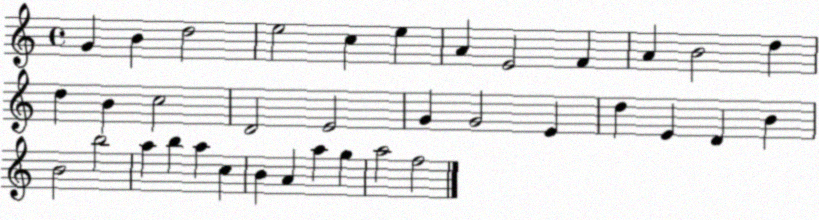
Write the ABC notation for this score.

X:1
T:
M:C
L:1/8
K:C
G2 B2 d4 | e4 c2 e2 | A2 E4 F2 | A2 B4 d2 |
d2 B2 c4 | D4 E4 | G2 G4 E2 | d2 E2 D2 B2 |
B4 b4 | a2 b2 a2 c2 | B2 A2 a2 g2 | a4 f4 |]